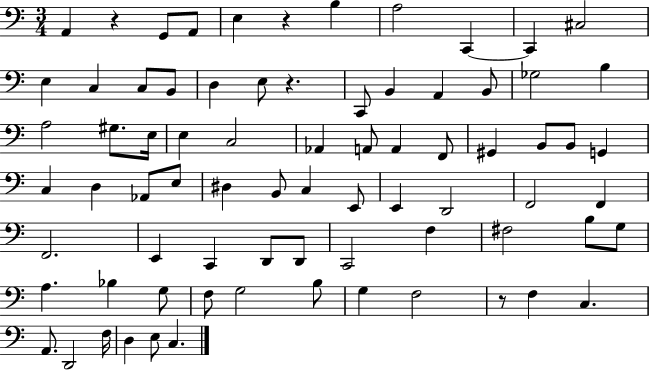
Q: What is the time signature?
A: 3/4